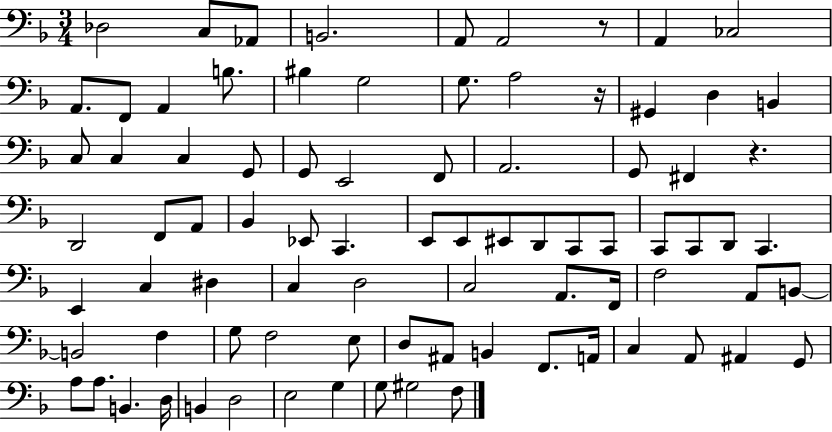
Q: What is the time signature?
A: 3/4